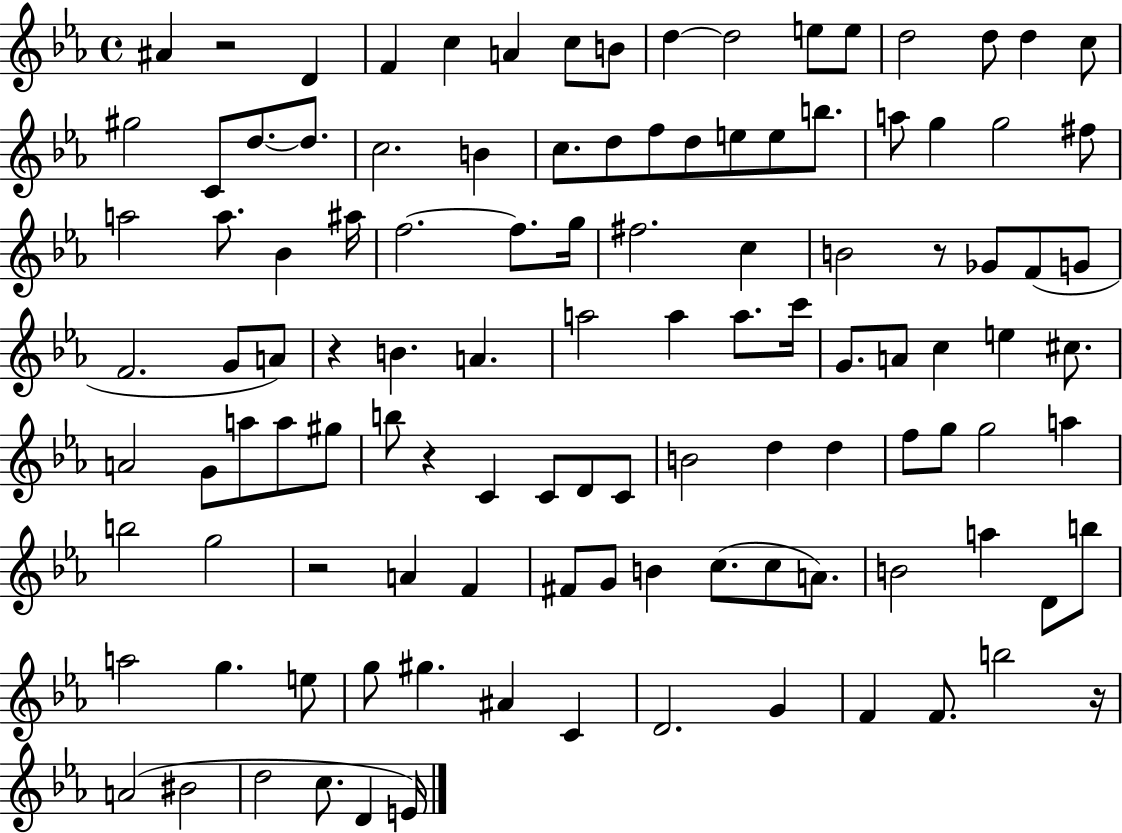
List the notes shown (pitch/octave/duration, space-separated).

A#4/q R/h D4/q F4/q C5/q A4/q C5/e B4/e D5/q D5/h E5/e E5/e D5/h D5/e D5/q C5/e G#5/h C4/e D5/e. D5/e. C5/h. B4/q C5/e. D5/e F5/e D5/e E5/e E5/e B5/e. A5/e G5/q G5/h F#5/e A5/h A5/e. Bb4/q A#5/s F5/h. F5/e. G5/s F#5/h. C5/q B4/h R/e Gb4/e F4/e G4/e F4/h. G4/e A4/e R/q B4/q. A4/q. A5/h A5/q A5/e. C6/s G4/e. A4/e C5/q E5/q C#5/e. A4/h G4/e A5/e A5/e G#5/e B5/e R/q C4/q C4/e D4/e C4/e B4/h D5/q D5/q F5/e G5/e G5/h A5/q B5/h G5/h R/h A4/q F4/q F#4/e G4/e B4/q C5/e. C5/e A4/e. B4/h A5/q D4/e B5/e A5/h G5/q. E5/e G5/e G#5/q. A#4/q C4/q D4/h. G4/q F4/q F4/e. B5/h R/s A4/h B#4/h D5/h C5/e. D4/q E4/s